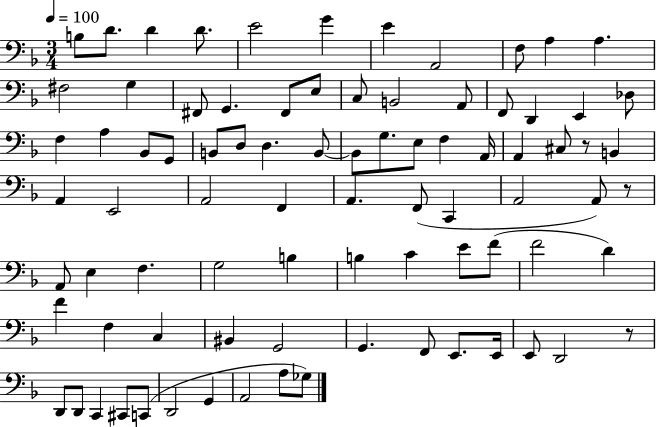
{
  \clef bass
  \numericTimeSignature
  \time 3/4
  \key f \major
  \tempo 4 = 100
  b8 d'8. d'4 d'8. | e'2 g'4 | e'4 a,2 | f8 a4 a4. | \break fis2 g4 | fis,8 g,4. fis,8 e8 | c8 b,2 a,8 | f,8 d,4 e,4 des8 | \break f4 a4 bes,8 g,8 | b,8 d8 d4. b,8~ | b,8 g8. e8 f4 a,16 | a,4 cis8 r8 b,4 | \break a,4 e,2 | a,2 f,4 | a,4. f,8( c,4 | a,2 a,8) r8 | \break a,8 e4 f4. | g2 b4 | b4 c'4 e'8 f'8( | f'2 d'4) | \break f'4 f4 c4 | bis,4 g,2 | g,4. f,8 e,8. e,16 | e,8 d,2 r8 | \break d,8 d,8 c,4 cis,8 c,8( | d,2 g,4 | a,2 a8 ges8) | \bar "|."
}